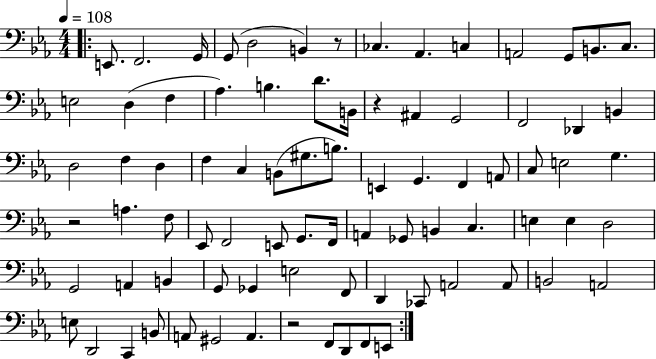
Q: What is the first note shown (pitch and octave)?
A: E2